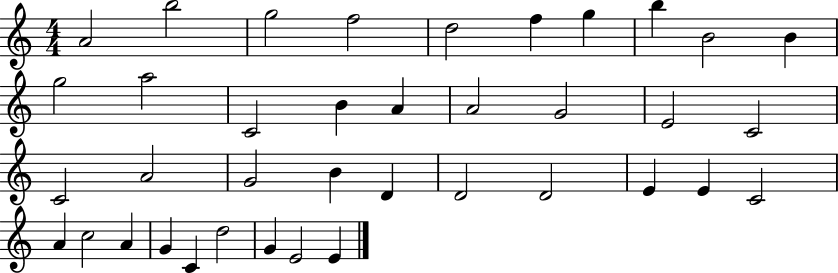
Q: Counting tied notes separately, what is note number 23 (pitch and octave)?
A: B4